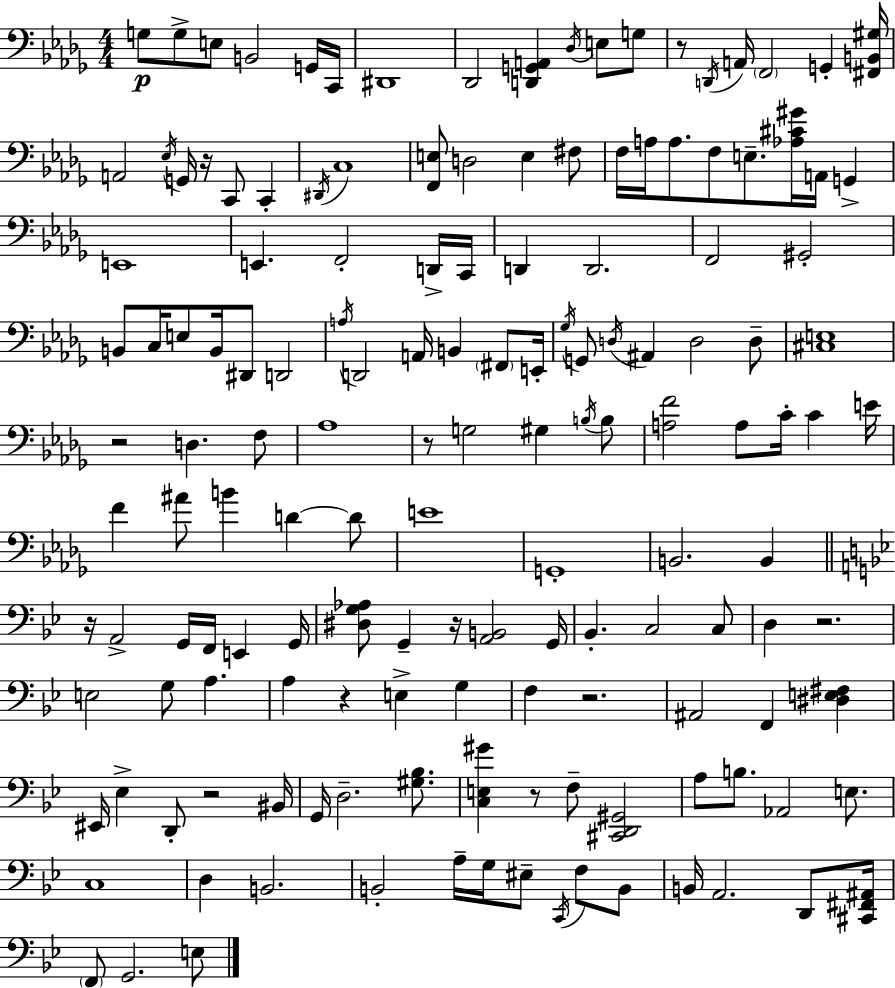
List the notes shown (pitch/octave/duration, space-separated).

G3/e G3/e E3/e B2/h G2/s C2/s D#2/w Db2/h [D2,G2,A2]/q {Db3/s} E3/e G3/e R/e {D2/s} A2/s F2/h G2/q [F#2,B2,G#3]/s A2/h {Eb3/s} G2/s R/s C2/e C2/q {D#2/s} C3/w [F2,E3]/e D3/h E3/q F#3/e F3/s A3/s A3/e. F3/e E3/e. [Ab3,C#4,G#4]/s A2/s G2/q E2/w E2/q. F2/h D2/s C2/s D2/q D2/h. F2/h G#2/h B2/e C3/s E3/e B2/s D#2/e D2/h {A3/s} D2/h A2/s B2/q F#2/e E2/s {Gb3/s} G2/e {D3/s} A#2/q D3/h D3/e [C#3,E3]/w R/h D3/q. F3/e Ab3/w R/e G3/h G#3/q {B3/s} B3/e [A3,F4]/h A3/e C4/s C4/q E4/s F4/q A#4/e B4/q D4/q D4/e E4/w G2/w B2/h. B2/q R/s A2/h G2/s F2/s E2/q G2/s [D#3,G3,Ab3]/e G2/q R/s [A2,B2]/h G2/s Bb2/q. C3/h C3/e D3/q R/h. E3/h G3/e A3/q. A3/q R/q E3/q G3/q F3/q R/h. A#2/h F2/q [D#3,E3,F#3]/q E#2/s Eb3/q D2/e R/h B#2/s G2/s D3/h. [G#3,Bb3]/e. [C3,E3,G#4]/q R/e F3/e [C#2,D2,G#2]/h A3/e B3/e. Ab2/h E3/e. C3/w D3/q B2/h. B2/h A3/s G3/s E#3/e {C2/s} F3/e B2/e B2/s A2/h. D2/e [C#2,F#2,A#2]/s F2/e G2/h. E3/e